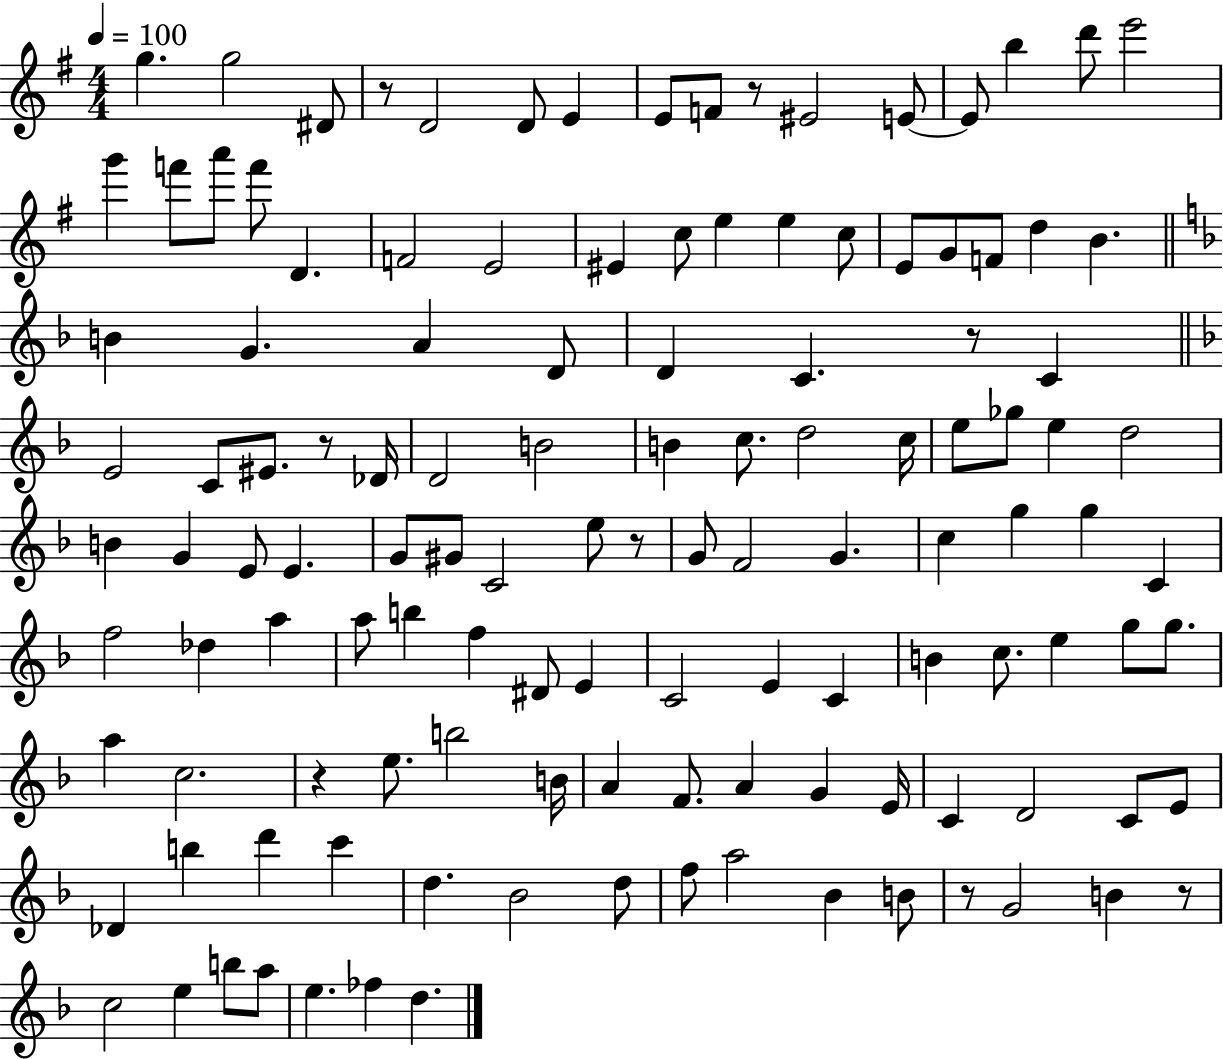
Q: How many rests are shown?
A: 8